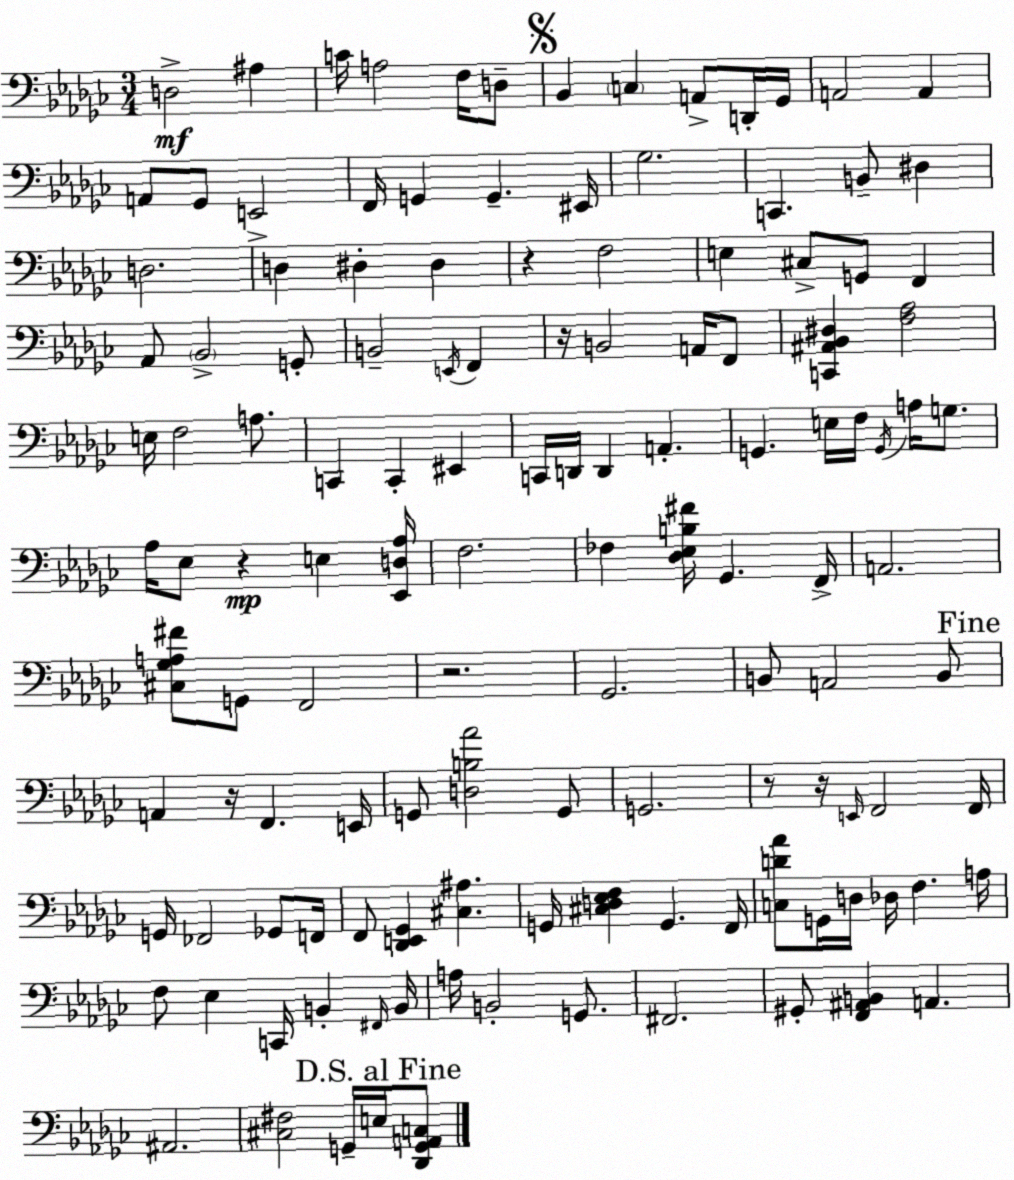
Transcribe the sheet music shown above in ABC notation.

X:1
T:
M:3/4
L:1/8
K:Ebm clef=bass
!mf!!accent!=D,4 ^A,2 | =C/2 =A,4 F,/2 !tenuto!=D, !segno!| B,,2 =C,2 !accent!=A,, .=D,,/2 G,,/2 | =A,,4 =A,,2 |
=A,, G,, !accent!=E,,4 | F,,/2 =G,,2 !tenuto!=G,,3 ^E,,/2 | G,6 | =C,,3 !tenuto!=B,, ^D,2 |
=D,6 | =D,2 .^D,2 ^D,2 | z2 F,4 | =E,2 !accent!^C, =G,, F,,2 |
A,, !accent!B,,4 .=G,, | !tenuto!=B,,4 {/=E,,/2} F,,2 | z/2 =B,,4 =A,,/2 F,, | [=C,,^A,,B,,^D,]2 [F,_A,]4 |
=E,/2 F,4 =A,3/2 | =C,,2 .=C,,2 ^E,,2 | =C,,/2 =D,,/2 =D,,2 .=A,,3 | =G,,3 =E,/2 F,/2 {/=G,,/2} =A,/2 =G,3/2 |
A,/2 E, !mp!z2 =E,2 [_E,,=D,A,]/2 | F,6 | _F,2 [D,E,=B,^F]/2 G,,3 !accent!=F,,/2 | =A,,6 |
[^C,G,=A,^F] =G,, =F,,4 | z6 | G,,6 | =B,, =A,,4 =B,, "^Fine"|
=A,,2 z/2 F,,3 =E,,/2 | =G,, [=D,=B,A]4 =G,, | =G,,6 | z z/2 {=E,,/2} F,,4 F,,/2 |
=G,,/2 _F,,4 _G,, =F,,/2 | F,, [D,,=E,,G,,]2 [^C,^A,]3 | =G,,/2 [^C,=D,E,F,]2 =G,,3 F,,/2 | [=C,=DA] =G,,/2 =D,/2 _D,/2 F,3 =A,/2 |
F, E,2 =C,,/2 .=B,,2 {^F,,/2} =B,,/2 | =A,/2 .=B,,4 =G,,3/2 | ^F,,6 | .^G,, [F,,^A,,=B,,]2 =A,,3 |
^A,,6 | [^C,^F,]4 !tenuto!=G,,/2 =E,/2 [D,,=G,,=A,,=C,] "^D.S. al Fine"|]